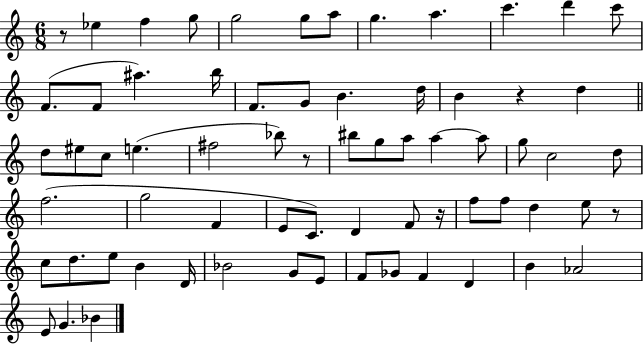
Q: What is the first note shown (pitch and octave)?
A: Eb5